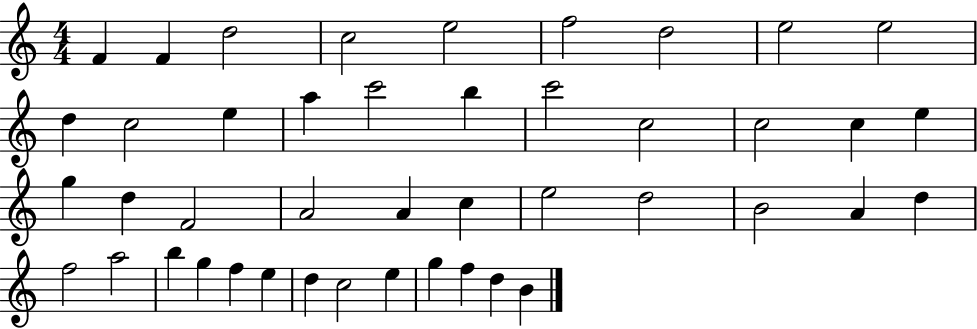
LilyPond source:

{
  \clef treble
  \numericTimeSignature
  \time 4/4
  \key c \major
  f'4 f'4 d''2 | c''2 e''2 | f''2 d''2 | e''2 e''2 | \break d''4 c''2 e''4 | a''4 c'''2 b''4 | c'''2 c''2 | c''2 c''4 e''4 | \break g''4 d''4 f'2 | a'2 a'4 c''4 | e''2 d''2 | b'2 a'4 d''4 | \break f''2 a''2 | b''4 g''4 f''4 e''4 | d''4 c''2 e''4 | g''4 f''4 d''4 b'4 | \break \bar "|."
}